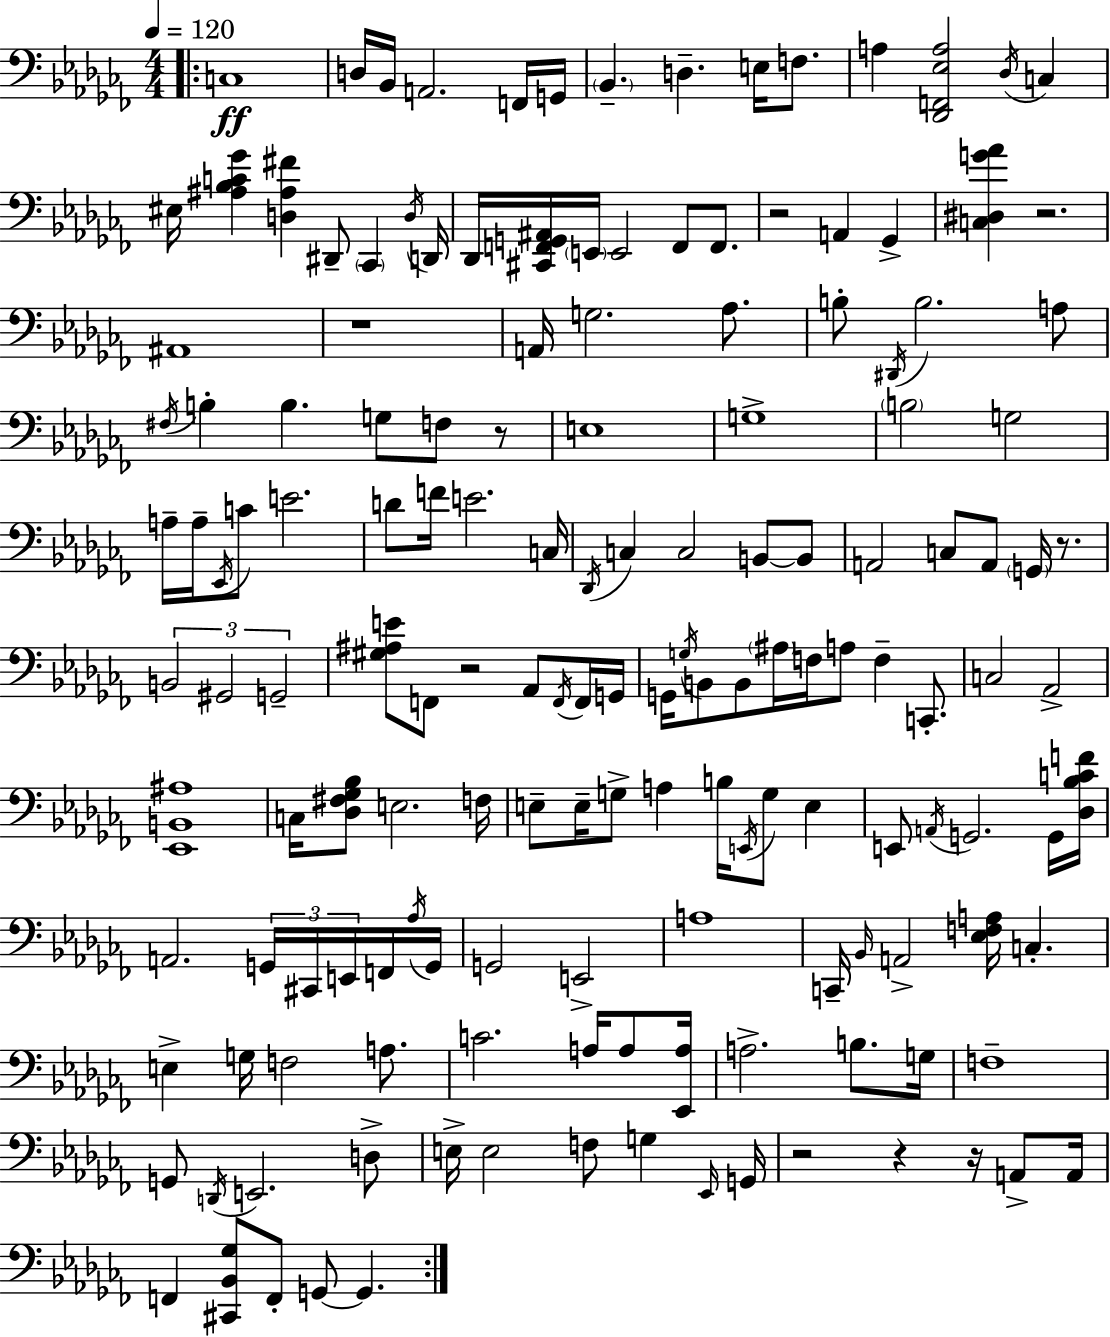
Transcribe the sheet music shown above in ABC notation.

X:1
T:
M:4/4
L:1/8
Q:1/4=120
K:Abm clef=bass
|: !ff!=C,8 | =D,/2 B,,/2 =A,,6 =F,,/2 =G,,/2 | !tenuto!B,,3 !tenuto!=D,3 =E,/2 =F,3/2 | =A,2 [D,,=F,,E,=A,]4 {/D,/2} =C,2 |
^E,/2 [^A,B,=CG]2 [=D,^A,^F]2 !tenuto!^D,, _C,,2 {/=D,/2} =D,,/2 | D,,/2 [^C,,=F,,=G,,^A,,]/2 =E,,/2 =E,,4 =F,, =F,,3/2 | z4 =A,,2 !accent!G,,2 | [=C,^D,=GA]2 z6 |
^A,,8 | z8 | =A,,/2 =G,6 _A,3/2 | .=B, {/^D,,/2} =B,6 =A, |
{/^F,/2} .=B,2 =B,3 =G, =F, z | =E,8 | !accent!=G,8 | =B,4 =G,4 |
!tenuto!=A,/2 !tenuto!=A,/2 {/E,,/2} =C =E6 | =D =F/2 =E6 =C,/2 | {/D,,/2} =C,2 =C,4 =B,,- =B,, | =A,,4 =C, =A,, =G,,/2 z3/2 |
(3=B,,4 ^G,,4 !tenuto!=G,,4 | [^G,^A,=E] =F,, z4 _A,, {/=F,,/2} =F,,/2 =G,,/2 | =G,,/2 {/=G,/2} =B,, =B,, ^A,/2 =F,/2 =A, !tenuto!=F,2 .=C,,3/2 | =C,4 !accent!A,,4 |
[E,,=B,,^A,]8 | =C,/2 [D,^F,G,B,] =E,6 =F,/2 | !tenuto!=E, !tenuto!=E,/2 !accent!=G, =A,2 =B,/2 {/=E,,/2} =G, =E,2 | =E,, {/=A,,/2} =G,,6 =G,,/2 [D,B,=C=F]/2 |
=A,,6 (3=G,,/2 ^C,,/2 =E,,/2 =F,,/2 {/_A,/2} =G,,/2 | =G,,4 !accent!=E,,4 | =A,8 | !tenuto!=C,,/2 {B,,/2} !accent!=A,,4 [E,=F,=A,]/2 .=C,3 |
!accent!=E,2 =G,/2 =F,4 =A,3/2 | =C6 =A,/2 =A, [E,,=A,]/2 | !accent!=A,6 =B,3/2 =G,/2 | !tenuto!=F,8 |
=G,, {/=D,,/2} =E,,6 !accent!=D, | !accent!=E,/2 =E,4 =F, =G,2 {_E,,/2} =G,,/2 | z4 z2 z/2 !accent!=A,, =A,,/2 | =F,,2 [^C,,B,,G,] .=F,, =G,,- =G,,3 :|